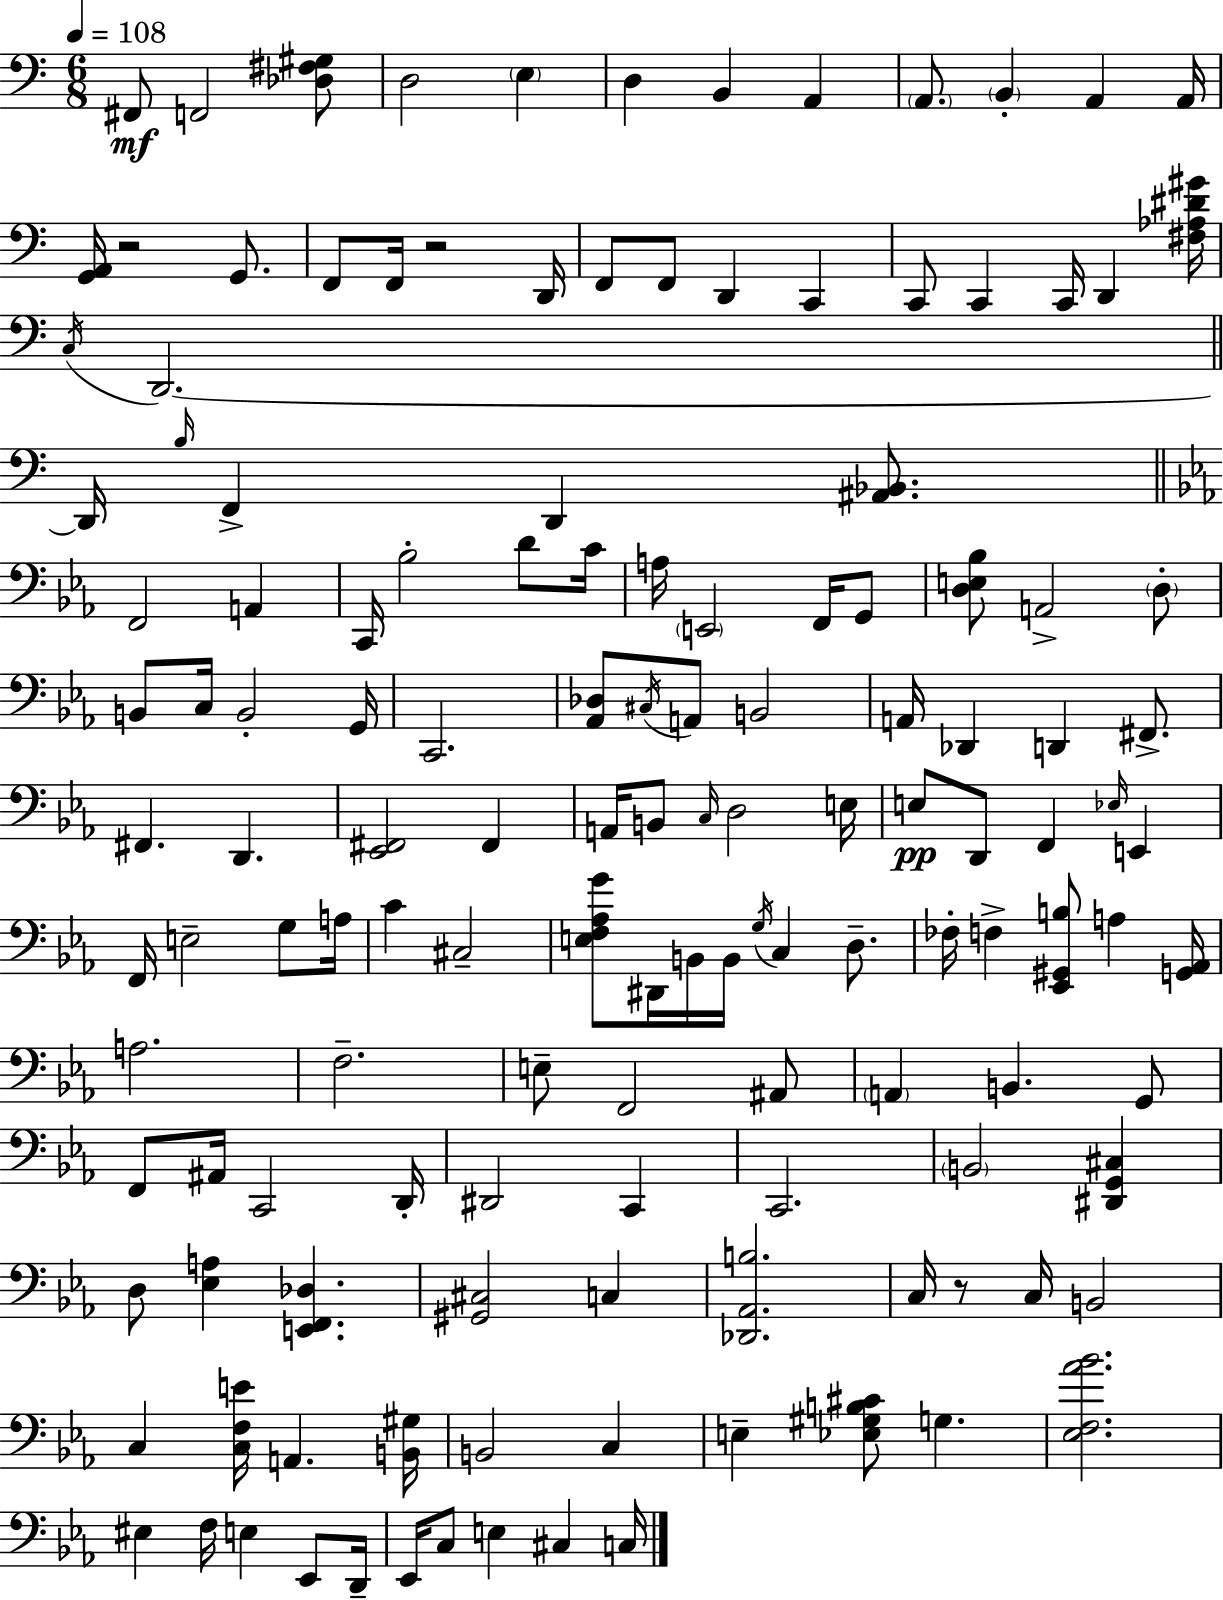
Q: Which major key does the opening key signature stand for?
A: C major